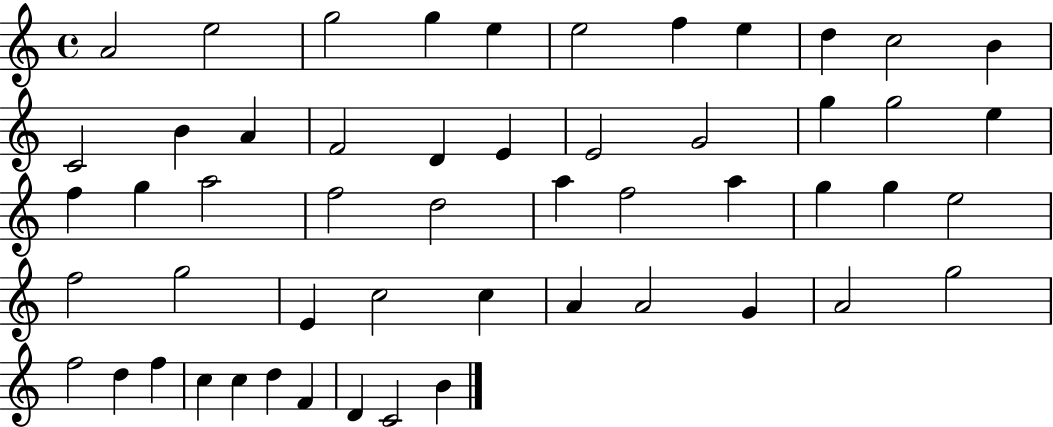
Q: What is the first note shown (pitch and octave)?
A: A4